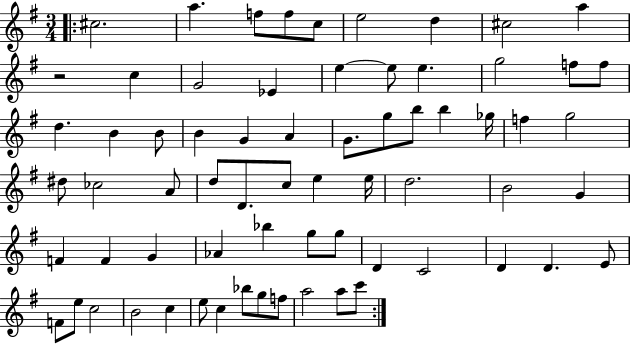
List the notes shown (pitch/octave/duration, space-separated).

C#5/h. A5/q. F5/e F5/e C5/e E5/h D5/q C#5/h A5/q R/h C5/q G4/h Eb4/q E5/q E5/e E5/q. G5/h F5/e F5/e D5/q. B4/q B4/e B4/q G4/q A4/q G4/e. G5/e B5/e B5/q Gb5/s F5/q G5/h D#5/e Cb5/h A4/e D5/e D4/e. C5/e E5/q E5/s D5/h. B4/h G4/q F4/q F4/q G4/q Ab4/q Bb5/q G5/e G5/e D4/q C4/h D4/q D4/q. E4/e F4/e E5/e C5/h B4/h C5/q E5/e C5/q Bb5/e G5/e F5/e A5/h A5/e C6/e